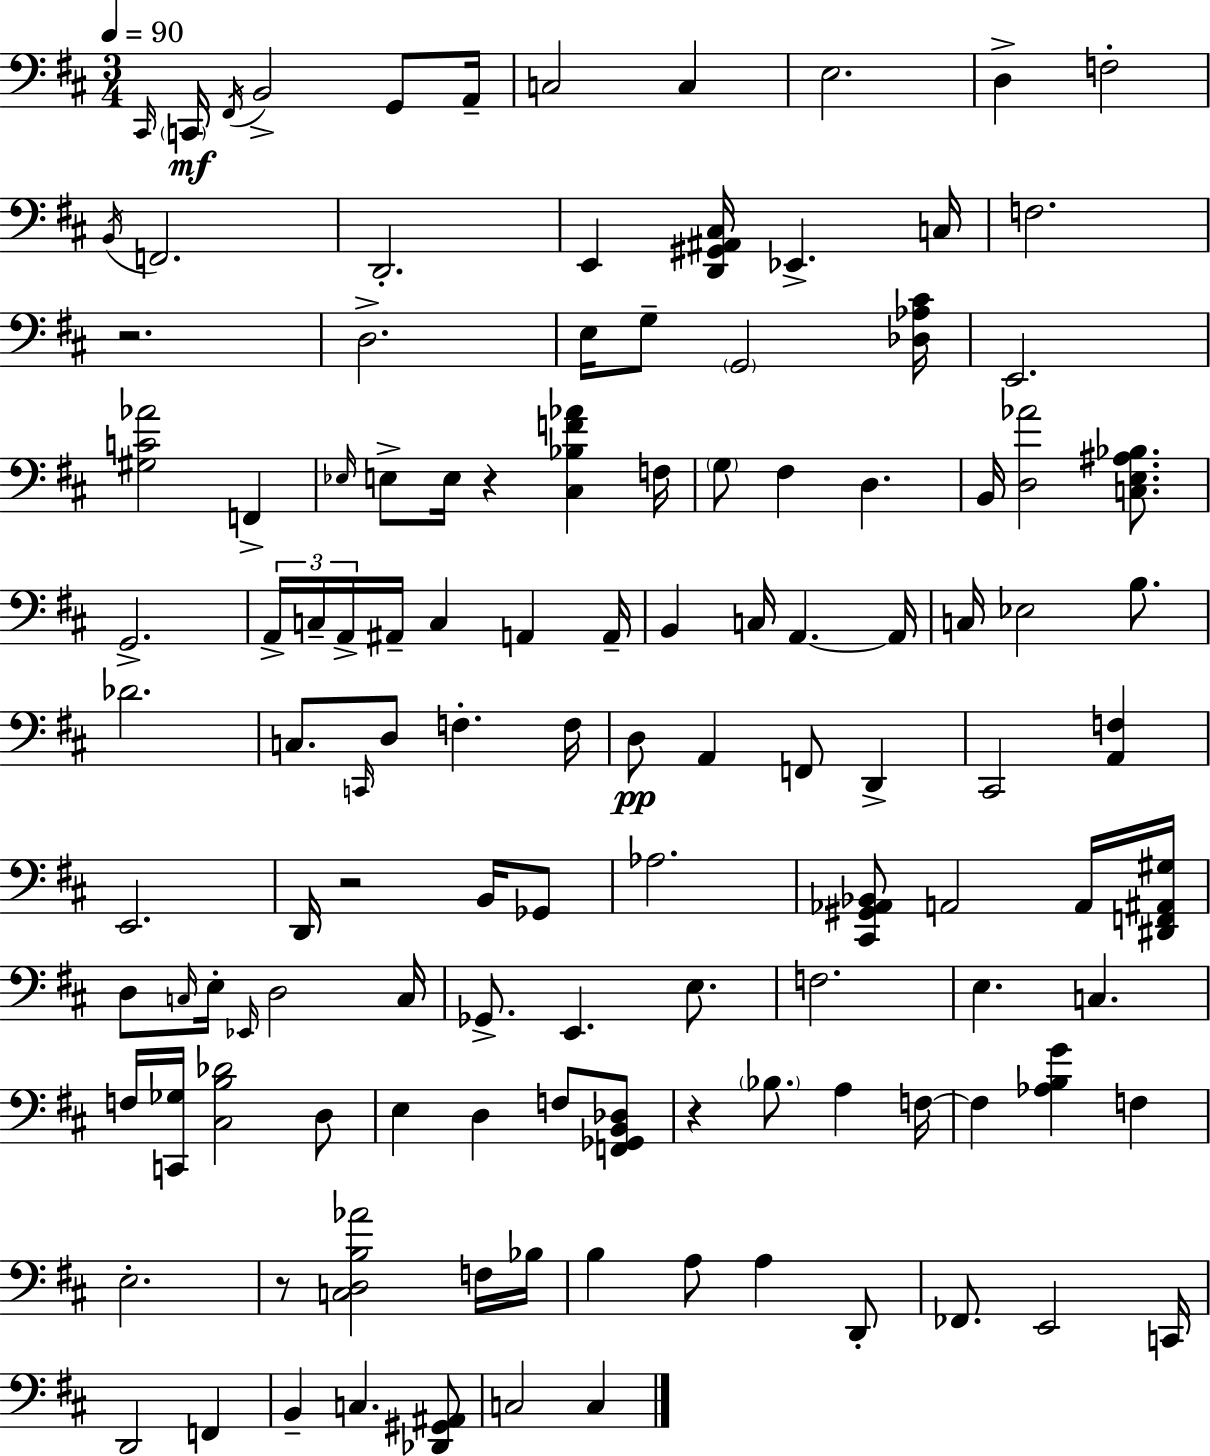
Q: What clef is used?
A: bass